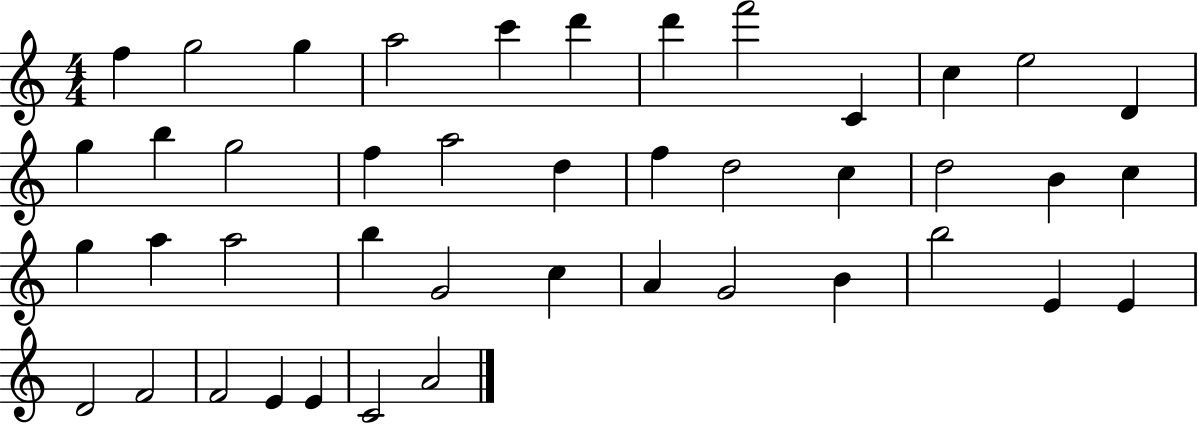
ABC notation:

X:1
T:
M:4/4
L:1/8
K:C
f2 g4 g2 | a4 c'2 d'2 | d'2 f'4 C2 | c2 e4 D2 |
g2 b2 g4 | f2 a4 d2 | f2 d4 c2 | d4 B2 c2 |
g2 a2 a4 | b2 G4 c2 | A2 G4 B2 | b4 E2 E2 |
D4 F4 | F4 E2 E2 | C4 A4 |]